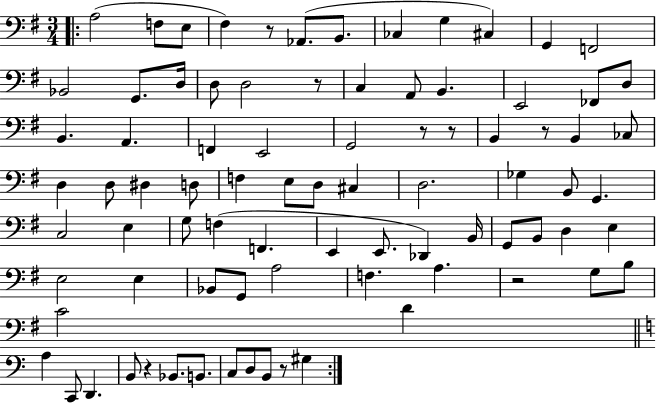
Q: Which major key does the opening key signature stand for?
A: G major